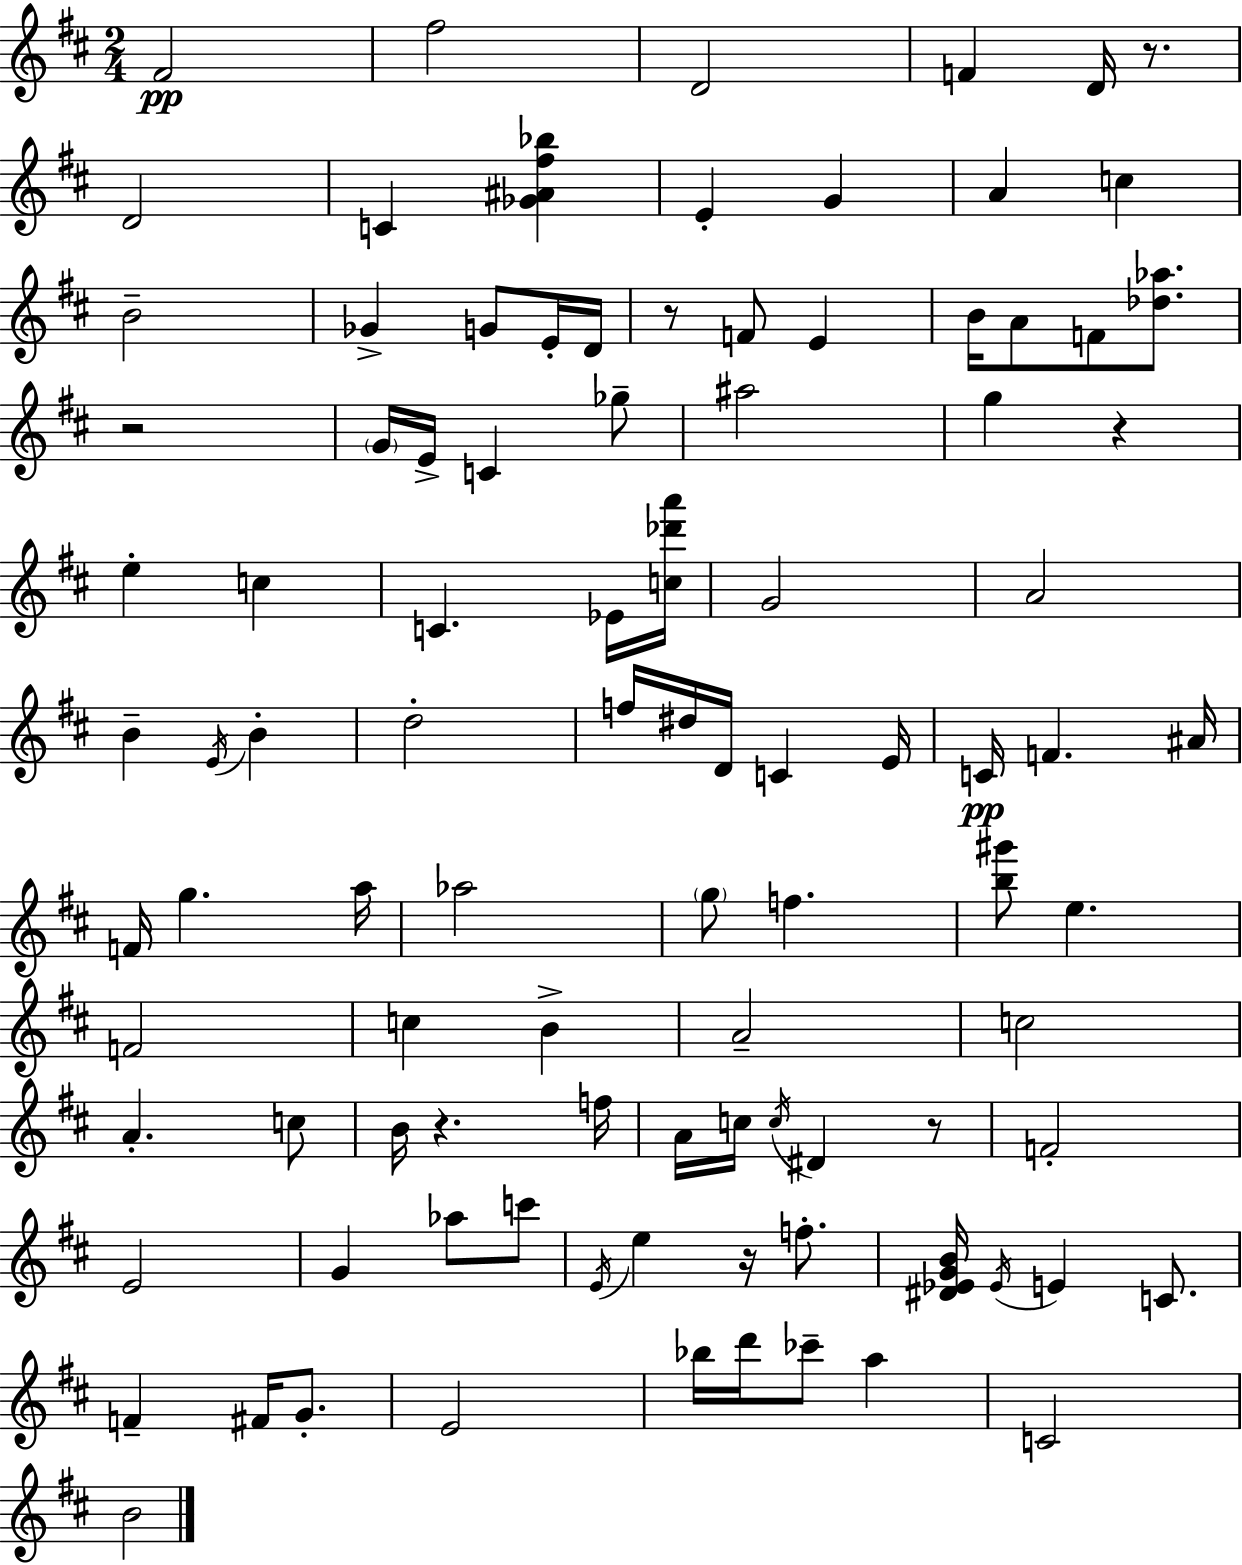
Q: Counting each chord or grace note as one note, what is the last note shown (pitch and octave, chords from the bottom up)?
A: B4